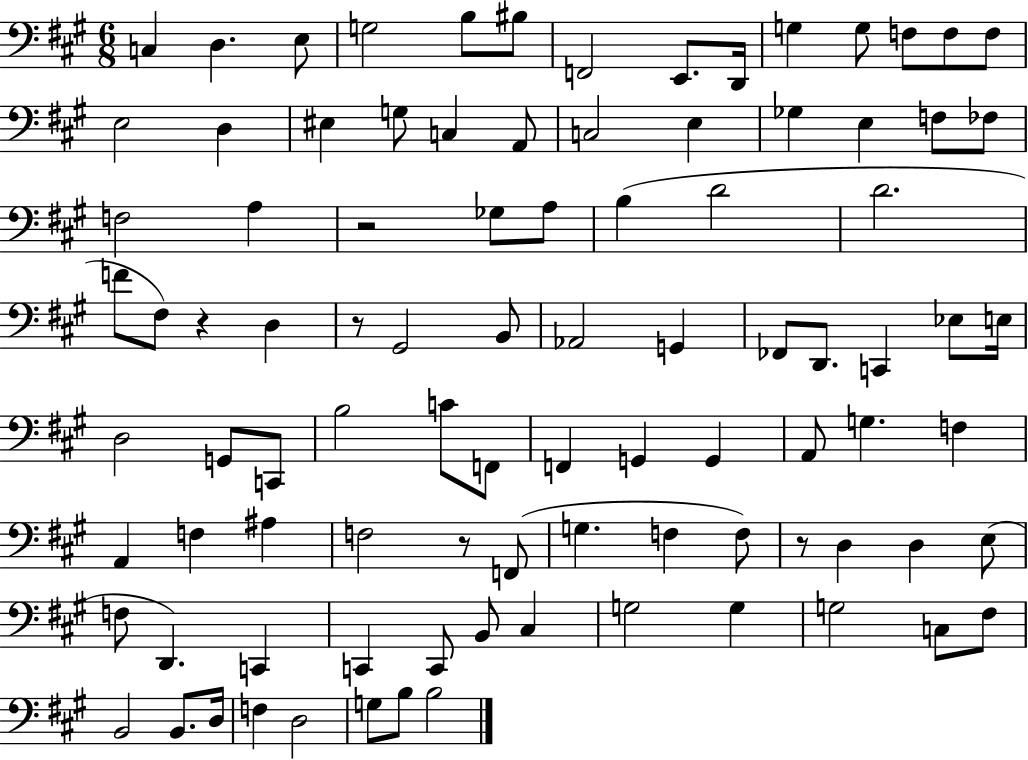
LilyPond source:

{
  \clef bass
  \numericTimeSignature
  \time 6/8
  \key a \major
  c4 d4. e8 | g2 b8 bis8 | f,2 e,8. d,16 | g4 g8 f8 f8 f8 | \break e2 d4 | eis4 g8 c4 a,8 | c2 e4 | ges4 e4 f8 fes8 | \break f2 a4 | r2 ges8 a8 | b4( d'2 | d'2. | \break f'8 fis8) r4 d4 | r8 gis,2 b,8 | aes,2 g,4 | fes,8 d,8. c,4 ees8 e16 | \break d2 g,8 c,8 | b2 c'8 f,8 | f,4 g,4 g,4 | a,8 g4. f4 | \break a,4 f4 ais4 | f2 r8 f,8( | g4. f4 f8) | r8 d4 d4 e8( | \break f8 d,4.) c,4 | c,4 c,8 b,8 cis4 | g2 g4 | g2 c8 fis8 | \break b,2 b,8. d16 | f4 d2 | g8 b8 b2 | \bar "|."
}